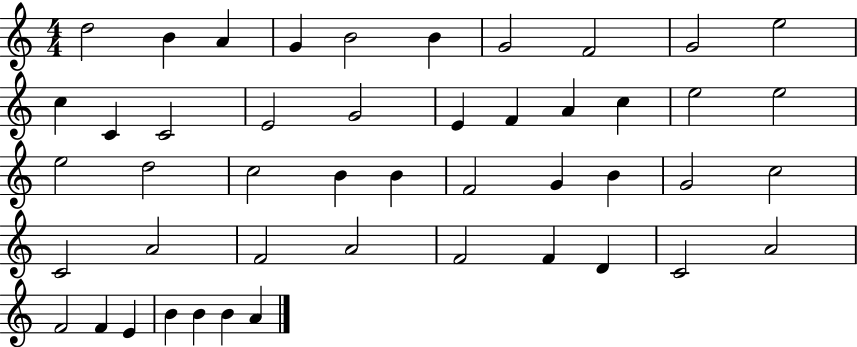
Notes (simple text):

D5/h B4/q A4/q G4/q B4/h B4/q G4/h F4/h G4/h E5/h C5/q C4/q C4/h E4/h G4/h E4/q F4/q A4/q C5/q E5/h E5/h E5/h D5/h C5/h B4/q B4/q F4/h G4/q B4/q G4/h C5/h C4/h A4/h F4/h A4/h F4/h F4/q D4/q C4/h A4/h F4/h F4/q E4/q B4/q B4/q B4/q A4/q